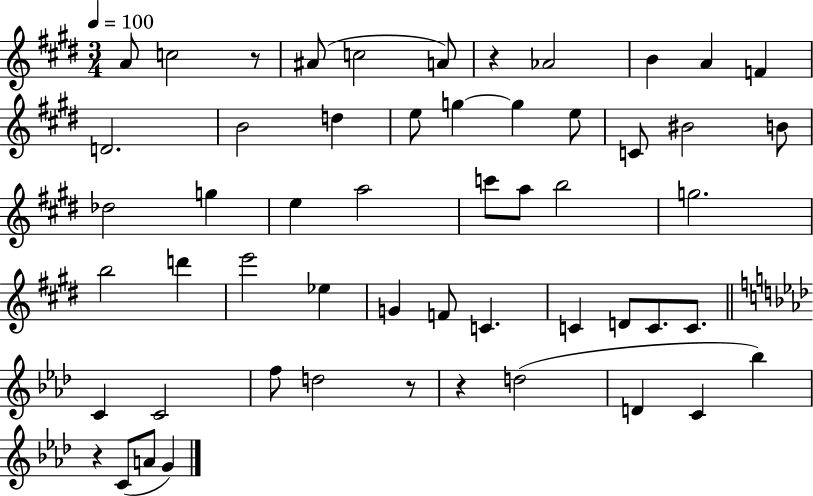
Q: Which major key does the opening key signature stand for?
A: E major